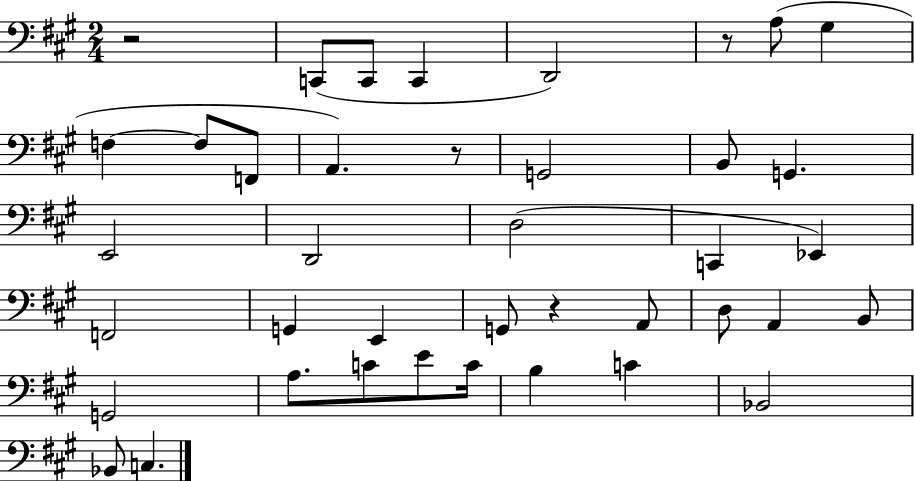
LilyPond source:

{
  \clef bass
  \numericTimeSignature
  \time 2/4
  \key a \major
  r2 | c,8( c,8 c,4 | d,2) | r8 a8( gis4 | \break f4~ f8 f,8 | a,4.) r8 | g,2 | b,8 g,4. | \break e,2 | d,2 | d2( | c,4 ees,4) | \break f,2 | g,4 e,4 | g,8 r4 a,8 | d8 a,4 b,8 | \break g,2 | a8. c'8 e'8 c'16 | b4 c'4 | bes,2 | \break bes,8 c4. | \bar "|."
}